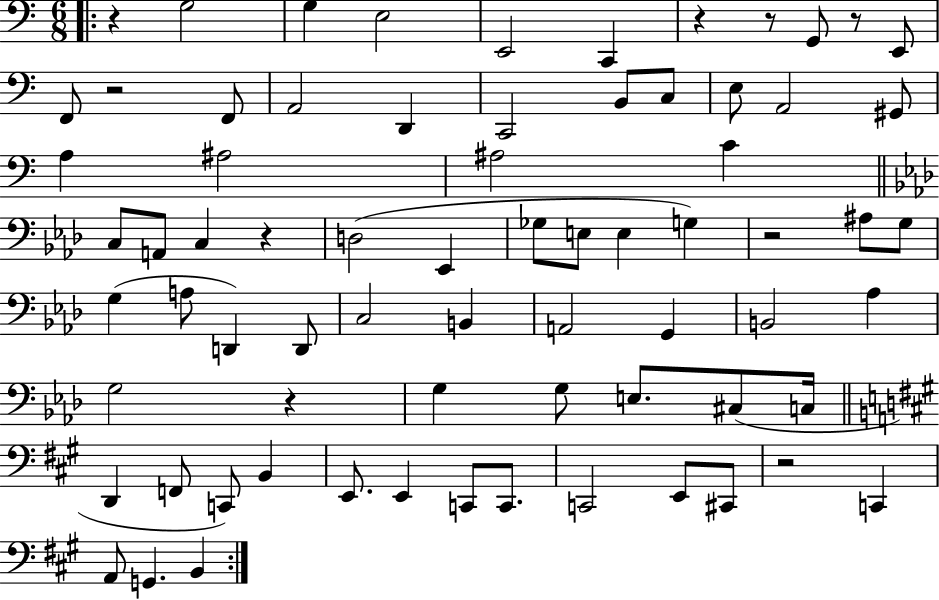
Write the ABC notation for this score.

X:1
T:
M:6/8
L:1/8
K:C clef=bass
|: z2 G,4 | G,2 E,4 | E,,4 C,,2 | z2 z G,, z E,, |
F,, z4 F,, | A,,4 D,,2 | C,,4 B,, C, | E, A,,4 ^G,, |
A,2 ^A,4 | ^A,4 C2 ||
K:Ab clef=bass
C, =A,, C,2 z2 | (=D,4 E,,2 | _G, =E, =E,2 =G,2) | z4 ^A, G, |
(G,2 =A, =D,,2) =D,, | C,4 =B,,2 | =A,,4 G,,2 | =B,,4 A,2 |
G,4 z2 | G,2 G, =E,3/2 (^C, =C,/2 ||
K:A clef=bass
D,,2 =F,, =C,,) B,,2 | E,,3/2 E,,2 =C,, =C,,3/2 | =C,,4 E,, ^C,, | z4 =C,,2 |
A,, =G,,3 B,,2 :|